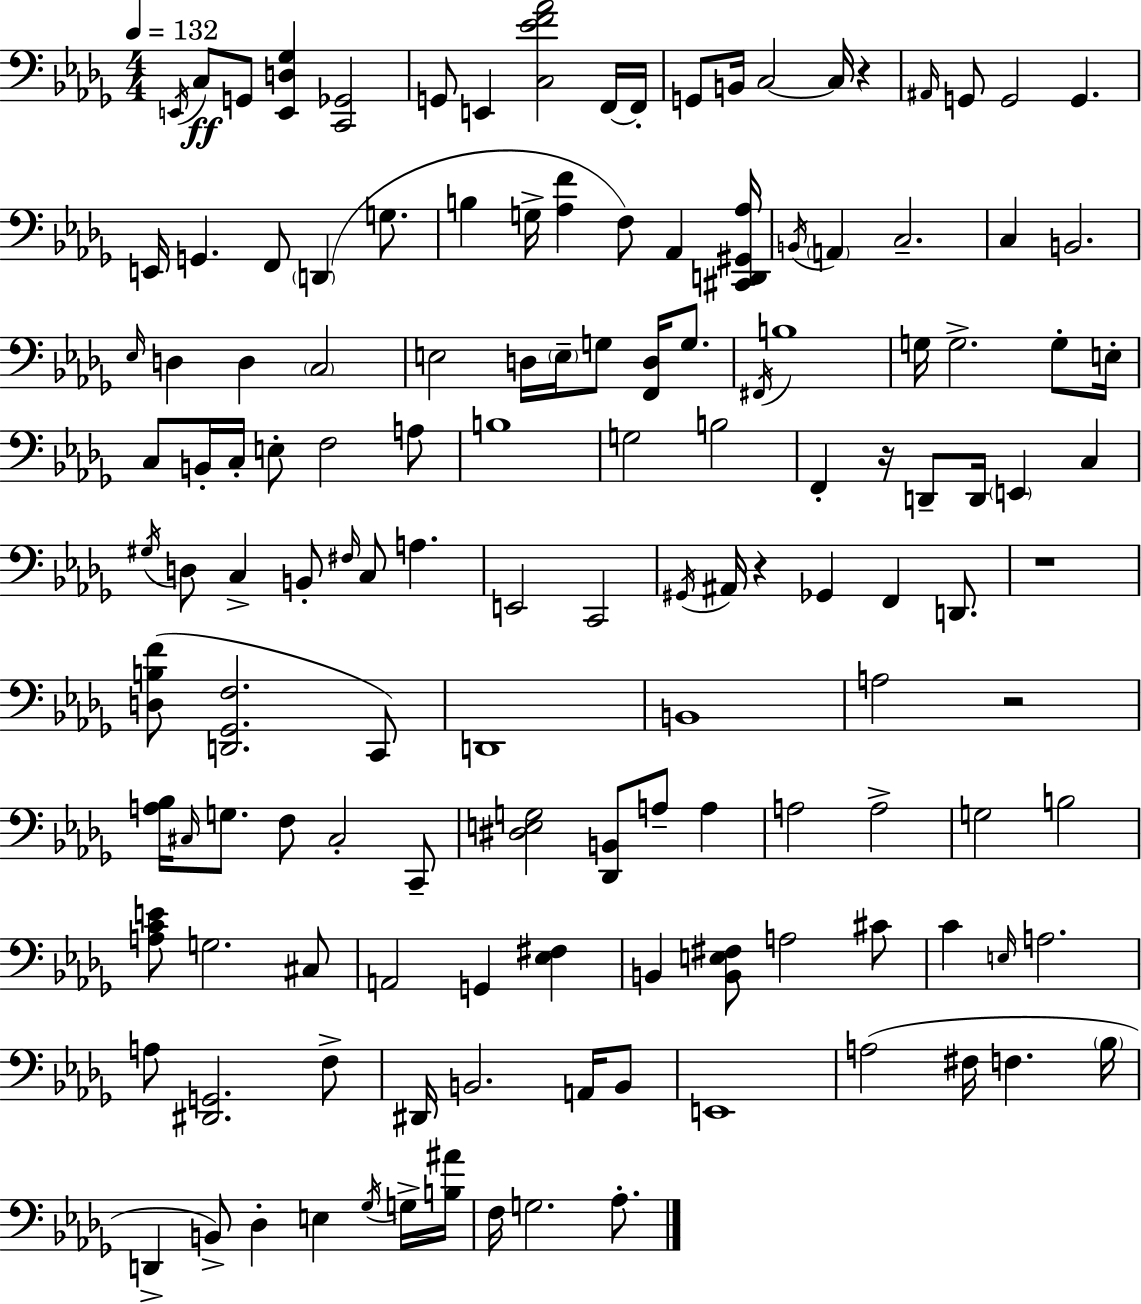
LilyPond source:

{
  \clef bass
  \numericTimeSignature
  \time 4/4
  \key bes \minor
  \tempo 4 = 132
  \acciaccatura { e,16 }\ff c8 g,8 <e, d ges>4 <c, ges,>2 | g,8 e,4 <c ees' f' aes'>2 f,16~ f,16-. | g,8 b,16 c2~ c16 r4 | \grace { ais,16 } g,8 g,2 g,4. | \break e,16 g,4. f,8 \parenthesize d,4( g8. | b4 g16-> <aes f'>4 f8) aes,4 <cis, d, gis, aes>16 | \acciaccatura { b,16 } \parenthesize a,4 c2.-- | c4 b,2. | \break \grace { ees16 } d4 d4 \parenthesize c2 | e2 d16 \parenthesize e16-- g8 <f, d>16 g8. | \acciaccatura { fis,16 } b1 | g16 g2.-> g8-. e16-. | \break c8 b,16-. c16-. e8-. f2 a8 | b1 | g2 b2 | f,4-. r16 d,8-- d,16 \parenthesize e,4 c4 | \break \acciaccatura { gis16 } d8 c4-> b,8-. \grace { fis16 } c8 a4. | e,2 c,2 | \acciaccatura { gis,16 } ais,16 r4 ges,4 f,4 d,8. | r1 | \break <d b f'>8( <d, ges, f>2. c,8) | d,1 | b,1 | a2 r2 | \break <a bes>16 \grace { cis16 } g8. f8 cis2-. c,8-- | <dis e g>2 <des, b,>8 a8-- a4 | a2 a2-> | g2 b2 | \break <a c' e'>8 g2. cis8 | a,2 g,4 <ees fis>4 | b,4 <b, e fis>8 a2 cis'8 | c'4 \grace { e16 } a2. | \break a8 <dis, g,>2. f8-> | dis,16 b,2. a,16 b,8 | e,1 | a2( fis16 f4. \parenthesize bes16 | \break d,4-> b,8->) des4-. e4 \acciaccatura { ges16 } g16-> <b ais'>16 | f16 g2. aes8.-. | \bar "|."
}